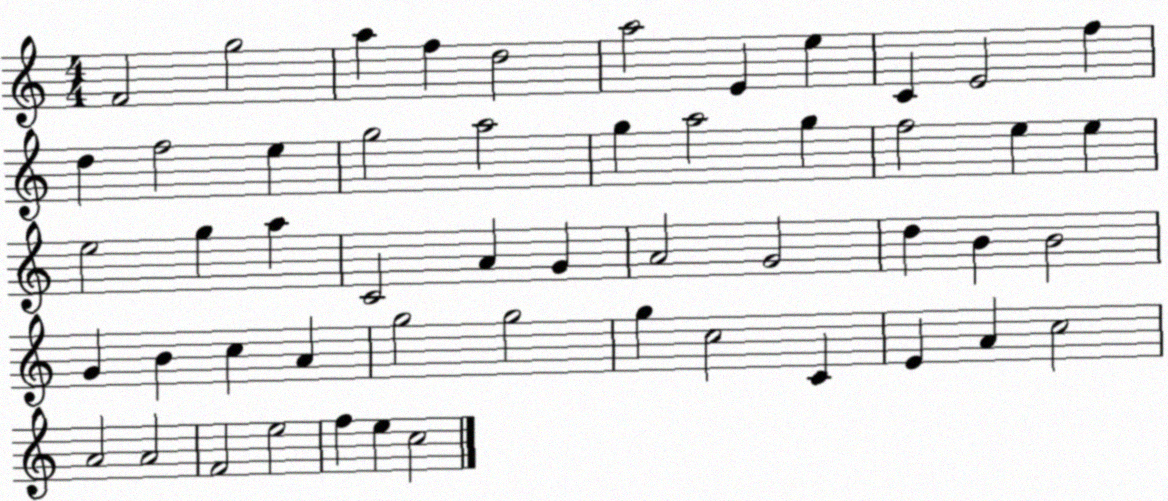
X:1
T:
M:4/4
L:1/8
K:C
F4 g4 | a2 f2 d4 | a4 E2 e2 | C2 E4 f2 |
d2 f4 e2 | g4 a4 | g2 a4 g2 | f4 e2 e2 |
e4 g2 a2 | C4 A2 G2 | A4 G4 | d2 B2 B4 |
G2 B2 c2 A2 | g4 g4 | g2 c4 C2 | E2 A2 c4 |
A4 A4 | F4 e4 | f2 e2 c4 |]